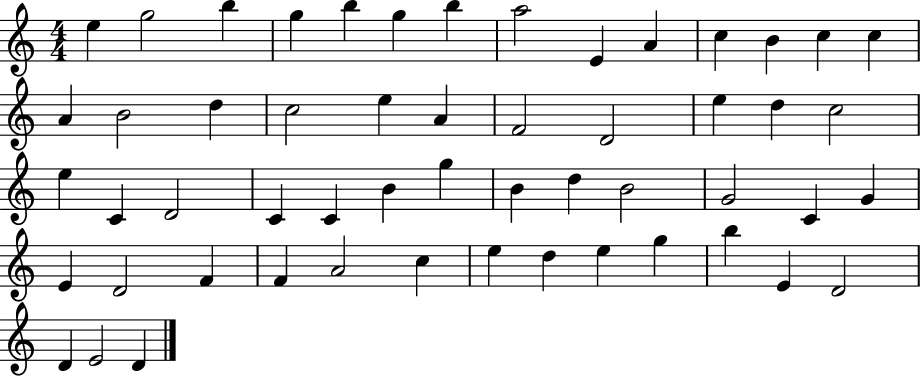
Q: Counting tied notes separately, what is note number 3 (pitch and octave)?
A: B5